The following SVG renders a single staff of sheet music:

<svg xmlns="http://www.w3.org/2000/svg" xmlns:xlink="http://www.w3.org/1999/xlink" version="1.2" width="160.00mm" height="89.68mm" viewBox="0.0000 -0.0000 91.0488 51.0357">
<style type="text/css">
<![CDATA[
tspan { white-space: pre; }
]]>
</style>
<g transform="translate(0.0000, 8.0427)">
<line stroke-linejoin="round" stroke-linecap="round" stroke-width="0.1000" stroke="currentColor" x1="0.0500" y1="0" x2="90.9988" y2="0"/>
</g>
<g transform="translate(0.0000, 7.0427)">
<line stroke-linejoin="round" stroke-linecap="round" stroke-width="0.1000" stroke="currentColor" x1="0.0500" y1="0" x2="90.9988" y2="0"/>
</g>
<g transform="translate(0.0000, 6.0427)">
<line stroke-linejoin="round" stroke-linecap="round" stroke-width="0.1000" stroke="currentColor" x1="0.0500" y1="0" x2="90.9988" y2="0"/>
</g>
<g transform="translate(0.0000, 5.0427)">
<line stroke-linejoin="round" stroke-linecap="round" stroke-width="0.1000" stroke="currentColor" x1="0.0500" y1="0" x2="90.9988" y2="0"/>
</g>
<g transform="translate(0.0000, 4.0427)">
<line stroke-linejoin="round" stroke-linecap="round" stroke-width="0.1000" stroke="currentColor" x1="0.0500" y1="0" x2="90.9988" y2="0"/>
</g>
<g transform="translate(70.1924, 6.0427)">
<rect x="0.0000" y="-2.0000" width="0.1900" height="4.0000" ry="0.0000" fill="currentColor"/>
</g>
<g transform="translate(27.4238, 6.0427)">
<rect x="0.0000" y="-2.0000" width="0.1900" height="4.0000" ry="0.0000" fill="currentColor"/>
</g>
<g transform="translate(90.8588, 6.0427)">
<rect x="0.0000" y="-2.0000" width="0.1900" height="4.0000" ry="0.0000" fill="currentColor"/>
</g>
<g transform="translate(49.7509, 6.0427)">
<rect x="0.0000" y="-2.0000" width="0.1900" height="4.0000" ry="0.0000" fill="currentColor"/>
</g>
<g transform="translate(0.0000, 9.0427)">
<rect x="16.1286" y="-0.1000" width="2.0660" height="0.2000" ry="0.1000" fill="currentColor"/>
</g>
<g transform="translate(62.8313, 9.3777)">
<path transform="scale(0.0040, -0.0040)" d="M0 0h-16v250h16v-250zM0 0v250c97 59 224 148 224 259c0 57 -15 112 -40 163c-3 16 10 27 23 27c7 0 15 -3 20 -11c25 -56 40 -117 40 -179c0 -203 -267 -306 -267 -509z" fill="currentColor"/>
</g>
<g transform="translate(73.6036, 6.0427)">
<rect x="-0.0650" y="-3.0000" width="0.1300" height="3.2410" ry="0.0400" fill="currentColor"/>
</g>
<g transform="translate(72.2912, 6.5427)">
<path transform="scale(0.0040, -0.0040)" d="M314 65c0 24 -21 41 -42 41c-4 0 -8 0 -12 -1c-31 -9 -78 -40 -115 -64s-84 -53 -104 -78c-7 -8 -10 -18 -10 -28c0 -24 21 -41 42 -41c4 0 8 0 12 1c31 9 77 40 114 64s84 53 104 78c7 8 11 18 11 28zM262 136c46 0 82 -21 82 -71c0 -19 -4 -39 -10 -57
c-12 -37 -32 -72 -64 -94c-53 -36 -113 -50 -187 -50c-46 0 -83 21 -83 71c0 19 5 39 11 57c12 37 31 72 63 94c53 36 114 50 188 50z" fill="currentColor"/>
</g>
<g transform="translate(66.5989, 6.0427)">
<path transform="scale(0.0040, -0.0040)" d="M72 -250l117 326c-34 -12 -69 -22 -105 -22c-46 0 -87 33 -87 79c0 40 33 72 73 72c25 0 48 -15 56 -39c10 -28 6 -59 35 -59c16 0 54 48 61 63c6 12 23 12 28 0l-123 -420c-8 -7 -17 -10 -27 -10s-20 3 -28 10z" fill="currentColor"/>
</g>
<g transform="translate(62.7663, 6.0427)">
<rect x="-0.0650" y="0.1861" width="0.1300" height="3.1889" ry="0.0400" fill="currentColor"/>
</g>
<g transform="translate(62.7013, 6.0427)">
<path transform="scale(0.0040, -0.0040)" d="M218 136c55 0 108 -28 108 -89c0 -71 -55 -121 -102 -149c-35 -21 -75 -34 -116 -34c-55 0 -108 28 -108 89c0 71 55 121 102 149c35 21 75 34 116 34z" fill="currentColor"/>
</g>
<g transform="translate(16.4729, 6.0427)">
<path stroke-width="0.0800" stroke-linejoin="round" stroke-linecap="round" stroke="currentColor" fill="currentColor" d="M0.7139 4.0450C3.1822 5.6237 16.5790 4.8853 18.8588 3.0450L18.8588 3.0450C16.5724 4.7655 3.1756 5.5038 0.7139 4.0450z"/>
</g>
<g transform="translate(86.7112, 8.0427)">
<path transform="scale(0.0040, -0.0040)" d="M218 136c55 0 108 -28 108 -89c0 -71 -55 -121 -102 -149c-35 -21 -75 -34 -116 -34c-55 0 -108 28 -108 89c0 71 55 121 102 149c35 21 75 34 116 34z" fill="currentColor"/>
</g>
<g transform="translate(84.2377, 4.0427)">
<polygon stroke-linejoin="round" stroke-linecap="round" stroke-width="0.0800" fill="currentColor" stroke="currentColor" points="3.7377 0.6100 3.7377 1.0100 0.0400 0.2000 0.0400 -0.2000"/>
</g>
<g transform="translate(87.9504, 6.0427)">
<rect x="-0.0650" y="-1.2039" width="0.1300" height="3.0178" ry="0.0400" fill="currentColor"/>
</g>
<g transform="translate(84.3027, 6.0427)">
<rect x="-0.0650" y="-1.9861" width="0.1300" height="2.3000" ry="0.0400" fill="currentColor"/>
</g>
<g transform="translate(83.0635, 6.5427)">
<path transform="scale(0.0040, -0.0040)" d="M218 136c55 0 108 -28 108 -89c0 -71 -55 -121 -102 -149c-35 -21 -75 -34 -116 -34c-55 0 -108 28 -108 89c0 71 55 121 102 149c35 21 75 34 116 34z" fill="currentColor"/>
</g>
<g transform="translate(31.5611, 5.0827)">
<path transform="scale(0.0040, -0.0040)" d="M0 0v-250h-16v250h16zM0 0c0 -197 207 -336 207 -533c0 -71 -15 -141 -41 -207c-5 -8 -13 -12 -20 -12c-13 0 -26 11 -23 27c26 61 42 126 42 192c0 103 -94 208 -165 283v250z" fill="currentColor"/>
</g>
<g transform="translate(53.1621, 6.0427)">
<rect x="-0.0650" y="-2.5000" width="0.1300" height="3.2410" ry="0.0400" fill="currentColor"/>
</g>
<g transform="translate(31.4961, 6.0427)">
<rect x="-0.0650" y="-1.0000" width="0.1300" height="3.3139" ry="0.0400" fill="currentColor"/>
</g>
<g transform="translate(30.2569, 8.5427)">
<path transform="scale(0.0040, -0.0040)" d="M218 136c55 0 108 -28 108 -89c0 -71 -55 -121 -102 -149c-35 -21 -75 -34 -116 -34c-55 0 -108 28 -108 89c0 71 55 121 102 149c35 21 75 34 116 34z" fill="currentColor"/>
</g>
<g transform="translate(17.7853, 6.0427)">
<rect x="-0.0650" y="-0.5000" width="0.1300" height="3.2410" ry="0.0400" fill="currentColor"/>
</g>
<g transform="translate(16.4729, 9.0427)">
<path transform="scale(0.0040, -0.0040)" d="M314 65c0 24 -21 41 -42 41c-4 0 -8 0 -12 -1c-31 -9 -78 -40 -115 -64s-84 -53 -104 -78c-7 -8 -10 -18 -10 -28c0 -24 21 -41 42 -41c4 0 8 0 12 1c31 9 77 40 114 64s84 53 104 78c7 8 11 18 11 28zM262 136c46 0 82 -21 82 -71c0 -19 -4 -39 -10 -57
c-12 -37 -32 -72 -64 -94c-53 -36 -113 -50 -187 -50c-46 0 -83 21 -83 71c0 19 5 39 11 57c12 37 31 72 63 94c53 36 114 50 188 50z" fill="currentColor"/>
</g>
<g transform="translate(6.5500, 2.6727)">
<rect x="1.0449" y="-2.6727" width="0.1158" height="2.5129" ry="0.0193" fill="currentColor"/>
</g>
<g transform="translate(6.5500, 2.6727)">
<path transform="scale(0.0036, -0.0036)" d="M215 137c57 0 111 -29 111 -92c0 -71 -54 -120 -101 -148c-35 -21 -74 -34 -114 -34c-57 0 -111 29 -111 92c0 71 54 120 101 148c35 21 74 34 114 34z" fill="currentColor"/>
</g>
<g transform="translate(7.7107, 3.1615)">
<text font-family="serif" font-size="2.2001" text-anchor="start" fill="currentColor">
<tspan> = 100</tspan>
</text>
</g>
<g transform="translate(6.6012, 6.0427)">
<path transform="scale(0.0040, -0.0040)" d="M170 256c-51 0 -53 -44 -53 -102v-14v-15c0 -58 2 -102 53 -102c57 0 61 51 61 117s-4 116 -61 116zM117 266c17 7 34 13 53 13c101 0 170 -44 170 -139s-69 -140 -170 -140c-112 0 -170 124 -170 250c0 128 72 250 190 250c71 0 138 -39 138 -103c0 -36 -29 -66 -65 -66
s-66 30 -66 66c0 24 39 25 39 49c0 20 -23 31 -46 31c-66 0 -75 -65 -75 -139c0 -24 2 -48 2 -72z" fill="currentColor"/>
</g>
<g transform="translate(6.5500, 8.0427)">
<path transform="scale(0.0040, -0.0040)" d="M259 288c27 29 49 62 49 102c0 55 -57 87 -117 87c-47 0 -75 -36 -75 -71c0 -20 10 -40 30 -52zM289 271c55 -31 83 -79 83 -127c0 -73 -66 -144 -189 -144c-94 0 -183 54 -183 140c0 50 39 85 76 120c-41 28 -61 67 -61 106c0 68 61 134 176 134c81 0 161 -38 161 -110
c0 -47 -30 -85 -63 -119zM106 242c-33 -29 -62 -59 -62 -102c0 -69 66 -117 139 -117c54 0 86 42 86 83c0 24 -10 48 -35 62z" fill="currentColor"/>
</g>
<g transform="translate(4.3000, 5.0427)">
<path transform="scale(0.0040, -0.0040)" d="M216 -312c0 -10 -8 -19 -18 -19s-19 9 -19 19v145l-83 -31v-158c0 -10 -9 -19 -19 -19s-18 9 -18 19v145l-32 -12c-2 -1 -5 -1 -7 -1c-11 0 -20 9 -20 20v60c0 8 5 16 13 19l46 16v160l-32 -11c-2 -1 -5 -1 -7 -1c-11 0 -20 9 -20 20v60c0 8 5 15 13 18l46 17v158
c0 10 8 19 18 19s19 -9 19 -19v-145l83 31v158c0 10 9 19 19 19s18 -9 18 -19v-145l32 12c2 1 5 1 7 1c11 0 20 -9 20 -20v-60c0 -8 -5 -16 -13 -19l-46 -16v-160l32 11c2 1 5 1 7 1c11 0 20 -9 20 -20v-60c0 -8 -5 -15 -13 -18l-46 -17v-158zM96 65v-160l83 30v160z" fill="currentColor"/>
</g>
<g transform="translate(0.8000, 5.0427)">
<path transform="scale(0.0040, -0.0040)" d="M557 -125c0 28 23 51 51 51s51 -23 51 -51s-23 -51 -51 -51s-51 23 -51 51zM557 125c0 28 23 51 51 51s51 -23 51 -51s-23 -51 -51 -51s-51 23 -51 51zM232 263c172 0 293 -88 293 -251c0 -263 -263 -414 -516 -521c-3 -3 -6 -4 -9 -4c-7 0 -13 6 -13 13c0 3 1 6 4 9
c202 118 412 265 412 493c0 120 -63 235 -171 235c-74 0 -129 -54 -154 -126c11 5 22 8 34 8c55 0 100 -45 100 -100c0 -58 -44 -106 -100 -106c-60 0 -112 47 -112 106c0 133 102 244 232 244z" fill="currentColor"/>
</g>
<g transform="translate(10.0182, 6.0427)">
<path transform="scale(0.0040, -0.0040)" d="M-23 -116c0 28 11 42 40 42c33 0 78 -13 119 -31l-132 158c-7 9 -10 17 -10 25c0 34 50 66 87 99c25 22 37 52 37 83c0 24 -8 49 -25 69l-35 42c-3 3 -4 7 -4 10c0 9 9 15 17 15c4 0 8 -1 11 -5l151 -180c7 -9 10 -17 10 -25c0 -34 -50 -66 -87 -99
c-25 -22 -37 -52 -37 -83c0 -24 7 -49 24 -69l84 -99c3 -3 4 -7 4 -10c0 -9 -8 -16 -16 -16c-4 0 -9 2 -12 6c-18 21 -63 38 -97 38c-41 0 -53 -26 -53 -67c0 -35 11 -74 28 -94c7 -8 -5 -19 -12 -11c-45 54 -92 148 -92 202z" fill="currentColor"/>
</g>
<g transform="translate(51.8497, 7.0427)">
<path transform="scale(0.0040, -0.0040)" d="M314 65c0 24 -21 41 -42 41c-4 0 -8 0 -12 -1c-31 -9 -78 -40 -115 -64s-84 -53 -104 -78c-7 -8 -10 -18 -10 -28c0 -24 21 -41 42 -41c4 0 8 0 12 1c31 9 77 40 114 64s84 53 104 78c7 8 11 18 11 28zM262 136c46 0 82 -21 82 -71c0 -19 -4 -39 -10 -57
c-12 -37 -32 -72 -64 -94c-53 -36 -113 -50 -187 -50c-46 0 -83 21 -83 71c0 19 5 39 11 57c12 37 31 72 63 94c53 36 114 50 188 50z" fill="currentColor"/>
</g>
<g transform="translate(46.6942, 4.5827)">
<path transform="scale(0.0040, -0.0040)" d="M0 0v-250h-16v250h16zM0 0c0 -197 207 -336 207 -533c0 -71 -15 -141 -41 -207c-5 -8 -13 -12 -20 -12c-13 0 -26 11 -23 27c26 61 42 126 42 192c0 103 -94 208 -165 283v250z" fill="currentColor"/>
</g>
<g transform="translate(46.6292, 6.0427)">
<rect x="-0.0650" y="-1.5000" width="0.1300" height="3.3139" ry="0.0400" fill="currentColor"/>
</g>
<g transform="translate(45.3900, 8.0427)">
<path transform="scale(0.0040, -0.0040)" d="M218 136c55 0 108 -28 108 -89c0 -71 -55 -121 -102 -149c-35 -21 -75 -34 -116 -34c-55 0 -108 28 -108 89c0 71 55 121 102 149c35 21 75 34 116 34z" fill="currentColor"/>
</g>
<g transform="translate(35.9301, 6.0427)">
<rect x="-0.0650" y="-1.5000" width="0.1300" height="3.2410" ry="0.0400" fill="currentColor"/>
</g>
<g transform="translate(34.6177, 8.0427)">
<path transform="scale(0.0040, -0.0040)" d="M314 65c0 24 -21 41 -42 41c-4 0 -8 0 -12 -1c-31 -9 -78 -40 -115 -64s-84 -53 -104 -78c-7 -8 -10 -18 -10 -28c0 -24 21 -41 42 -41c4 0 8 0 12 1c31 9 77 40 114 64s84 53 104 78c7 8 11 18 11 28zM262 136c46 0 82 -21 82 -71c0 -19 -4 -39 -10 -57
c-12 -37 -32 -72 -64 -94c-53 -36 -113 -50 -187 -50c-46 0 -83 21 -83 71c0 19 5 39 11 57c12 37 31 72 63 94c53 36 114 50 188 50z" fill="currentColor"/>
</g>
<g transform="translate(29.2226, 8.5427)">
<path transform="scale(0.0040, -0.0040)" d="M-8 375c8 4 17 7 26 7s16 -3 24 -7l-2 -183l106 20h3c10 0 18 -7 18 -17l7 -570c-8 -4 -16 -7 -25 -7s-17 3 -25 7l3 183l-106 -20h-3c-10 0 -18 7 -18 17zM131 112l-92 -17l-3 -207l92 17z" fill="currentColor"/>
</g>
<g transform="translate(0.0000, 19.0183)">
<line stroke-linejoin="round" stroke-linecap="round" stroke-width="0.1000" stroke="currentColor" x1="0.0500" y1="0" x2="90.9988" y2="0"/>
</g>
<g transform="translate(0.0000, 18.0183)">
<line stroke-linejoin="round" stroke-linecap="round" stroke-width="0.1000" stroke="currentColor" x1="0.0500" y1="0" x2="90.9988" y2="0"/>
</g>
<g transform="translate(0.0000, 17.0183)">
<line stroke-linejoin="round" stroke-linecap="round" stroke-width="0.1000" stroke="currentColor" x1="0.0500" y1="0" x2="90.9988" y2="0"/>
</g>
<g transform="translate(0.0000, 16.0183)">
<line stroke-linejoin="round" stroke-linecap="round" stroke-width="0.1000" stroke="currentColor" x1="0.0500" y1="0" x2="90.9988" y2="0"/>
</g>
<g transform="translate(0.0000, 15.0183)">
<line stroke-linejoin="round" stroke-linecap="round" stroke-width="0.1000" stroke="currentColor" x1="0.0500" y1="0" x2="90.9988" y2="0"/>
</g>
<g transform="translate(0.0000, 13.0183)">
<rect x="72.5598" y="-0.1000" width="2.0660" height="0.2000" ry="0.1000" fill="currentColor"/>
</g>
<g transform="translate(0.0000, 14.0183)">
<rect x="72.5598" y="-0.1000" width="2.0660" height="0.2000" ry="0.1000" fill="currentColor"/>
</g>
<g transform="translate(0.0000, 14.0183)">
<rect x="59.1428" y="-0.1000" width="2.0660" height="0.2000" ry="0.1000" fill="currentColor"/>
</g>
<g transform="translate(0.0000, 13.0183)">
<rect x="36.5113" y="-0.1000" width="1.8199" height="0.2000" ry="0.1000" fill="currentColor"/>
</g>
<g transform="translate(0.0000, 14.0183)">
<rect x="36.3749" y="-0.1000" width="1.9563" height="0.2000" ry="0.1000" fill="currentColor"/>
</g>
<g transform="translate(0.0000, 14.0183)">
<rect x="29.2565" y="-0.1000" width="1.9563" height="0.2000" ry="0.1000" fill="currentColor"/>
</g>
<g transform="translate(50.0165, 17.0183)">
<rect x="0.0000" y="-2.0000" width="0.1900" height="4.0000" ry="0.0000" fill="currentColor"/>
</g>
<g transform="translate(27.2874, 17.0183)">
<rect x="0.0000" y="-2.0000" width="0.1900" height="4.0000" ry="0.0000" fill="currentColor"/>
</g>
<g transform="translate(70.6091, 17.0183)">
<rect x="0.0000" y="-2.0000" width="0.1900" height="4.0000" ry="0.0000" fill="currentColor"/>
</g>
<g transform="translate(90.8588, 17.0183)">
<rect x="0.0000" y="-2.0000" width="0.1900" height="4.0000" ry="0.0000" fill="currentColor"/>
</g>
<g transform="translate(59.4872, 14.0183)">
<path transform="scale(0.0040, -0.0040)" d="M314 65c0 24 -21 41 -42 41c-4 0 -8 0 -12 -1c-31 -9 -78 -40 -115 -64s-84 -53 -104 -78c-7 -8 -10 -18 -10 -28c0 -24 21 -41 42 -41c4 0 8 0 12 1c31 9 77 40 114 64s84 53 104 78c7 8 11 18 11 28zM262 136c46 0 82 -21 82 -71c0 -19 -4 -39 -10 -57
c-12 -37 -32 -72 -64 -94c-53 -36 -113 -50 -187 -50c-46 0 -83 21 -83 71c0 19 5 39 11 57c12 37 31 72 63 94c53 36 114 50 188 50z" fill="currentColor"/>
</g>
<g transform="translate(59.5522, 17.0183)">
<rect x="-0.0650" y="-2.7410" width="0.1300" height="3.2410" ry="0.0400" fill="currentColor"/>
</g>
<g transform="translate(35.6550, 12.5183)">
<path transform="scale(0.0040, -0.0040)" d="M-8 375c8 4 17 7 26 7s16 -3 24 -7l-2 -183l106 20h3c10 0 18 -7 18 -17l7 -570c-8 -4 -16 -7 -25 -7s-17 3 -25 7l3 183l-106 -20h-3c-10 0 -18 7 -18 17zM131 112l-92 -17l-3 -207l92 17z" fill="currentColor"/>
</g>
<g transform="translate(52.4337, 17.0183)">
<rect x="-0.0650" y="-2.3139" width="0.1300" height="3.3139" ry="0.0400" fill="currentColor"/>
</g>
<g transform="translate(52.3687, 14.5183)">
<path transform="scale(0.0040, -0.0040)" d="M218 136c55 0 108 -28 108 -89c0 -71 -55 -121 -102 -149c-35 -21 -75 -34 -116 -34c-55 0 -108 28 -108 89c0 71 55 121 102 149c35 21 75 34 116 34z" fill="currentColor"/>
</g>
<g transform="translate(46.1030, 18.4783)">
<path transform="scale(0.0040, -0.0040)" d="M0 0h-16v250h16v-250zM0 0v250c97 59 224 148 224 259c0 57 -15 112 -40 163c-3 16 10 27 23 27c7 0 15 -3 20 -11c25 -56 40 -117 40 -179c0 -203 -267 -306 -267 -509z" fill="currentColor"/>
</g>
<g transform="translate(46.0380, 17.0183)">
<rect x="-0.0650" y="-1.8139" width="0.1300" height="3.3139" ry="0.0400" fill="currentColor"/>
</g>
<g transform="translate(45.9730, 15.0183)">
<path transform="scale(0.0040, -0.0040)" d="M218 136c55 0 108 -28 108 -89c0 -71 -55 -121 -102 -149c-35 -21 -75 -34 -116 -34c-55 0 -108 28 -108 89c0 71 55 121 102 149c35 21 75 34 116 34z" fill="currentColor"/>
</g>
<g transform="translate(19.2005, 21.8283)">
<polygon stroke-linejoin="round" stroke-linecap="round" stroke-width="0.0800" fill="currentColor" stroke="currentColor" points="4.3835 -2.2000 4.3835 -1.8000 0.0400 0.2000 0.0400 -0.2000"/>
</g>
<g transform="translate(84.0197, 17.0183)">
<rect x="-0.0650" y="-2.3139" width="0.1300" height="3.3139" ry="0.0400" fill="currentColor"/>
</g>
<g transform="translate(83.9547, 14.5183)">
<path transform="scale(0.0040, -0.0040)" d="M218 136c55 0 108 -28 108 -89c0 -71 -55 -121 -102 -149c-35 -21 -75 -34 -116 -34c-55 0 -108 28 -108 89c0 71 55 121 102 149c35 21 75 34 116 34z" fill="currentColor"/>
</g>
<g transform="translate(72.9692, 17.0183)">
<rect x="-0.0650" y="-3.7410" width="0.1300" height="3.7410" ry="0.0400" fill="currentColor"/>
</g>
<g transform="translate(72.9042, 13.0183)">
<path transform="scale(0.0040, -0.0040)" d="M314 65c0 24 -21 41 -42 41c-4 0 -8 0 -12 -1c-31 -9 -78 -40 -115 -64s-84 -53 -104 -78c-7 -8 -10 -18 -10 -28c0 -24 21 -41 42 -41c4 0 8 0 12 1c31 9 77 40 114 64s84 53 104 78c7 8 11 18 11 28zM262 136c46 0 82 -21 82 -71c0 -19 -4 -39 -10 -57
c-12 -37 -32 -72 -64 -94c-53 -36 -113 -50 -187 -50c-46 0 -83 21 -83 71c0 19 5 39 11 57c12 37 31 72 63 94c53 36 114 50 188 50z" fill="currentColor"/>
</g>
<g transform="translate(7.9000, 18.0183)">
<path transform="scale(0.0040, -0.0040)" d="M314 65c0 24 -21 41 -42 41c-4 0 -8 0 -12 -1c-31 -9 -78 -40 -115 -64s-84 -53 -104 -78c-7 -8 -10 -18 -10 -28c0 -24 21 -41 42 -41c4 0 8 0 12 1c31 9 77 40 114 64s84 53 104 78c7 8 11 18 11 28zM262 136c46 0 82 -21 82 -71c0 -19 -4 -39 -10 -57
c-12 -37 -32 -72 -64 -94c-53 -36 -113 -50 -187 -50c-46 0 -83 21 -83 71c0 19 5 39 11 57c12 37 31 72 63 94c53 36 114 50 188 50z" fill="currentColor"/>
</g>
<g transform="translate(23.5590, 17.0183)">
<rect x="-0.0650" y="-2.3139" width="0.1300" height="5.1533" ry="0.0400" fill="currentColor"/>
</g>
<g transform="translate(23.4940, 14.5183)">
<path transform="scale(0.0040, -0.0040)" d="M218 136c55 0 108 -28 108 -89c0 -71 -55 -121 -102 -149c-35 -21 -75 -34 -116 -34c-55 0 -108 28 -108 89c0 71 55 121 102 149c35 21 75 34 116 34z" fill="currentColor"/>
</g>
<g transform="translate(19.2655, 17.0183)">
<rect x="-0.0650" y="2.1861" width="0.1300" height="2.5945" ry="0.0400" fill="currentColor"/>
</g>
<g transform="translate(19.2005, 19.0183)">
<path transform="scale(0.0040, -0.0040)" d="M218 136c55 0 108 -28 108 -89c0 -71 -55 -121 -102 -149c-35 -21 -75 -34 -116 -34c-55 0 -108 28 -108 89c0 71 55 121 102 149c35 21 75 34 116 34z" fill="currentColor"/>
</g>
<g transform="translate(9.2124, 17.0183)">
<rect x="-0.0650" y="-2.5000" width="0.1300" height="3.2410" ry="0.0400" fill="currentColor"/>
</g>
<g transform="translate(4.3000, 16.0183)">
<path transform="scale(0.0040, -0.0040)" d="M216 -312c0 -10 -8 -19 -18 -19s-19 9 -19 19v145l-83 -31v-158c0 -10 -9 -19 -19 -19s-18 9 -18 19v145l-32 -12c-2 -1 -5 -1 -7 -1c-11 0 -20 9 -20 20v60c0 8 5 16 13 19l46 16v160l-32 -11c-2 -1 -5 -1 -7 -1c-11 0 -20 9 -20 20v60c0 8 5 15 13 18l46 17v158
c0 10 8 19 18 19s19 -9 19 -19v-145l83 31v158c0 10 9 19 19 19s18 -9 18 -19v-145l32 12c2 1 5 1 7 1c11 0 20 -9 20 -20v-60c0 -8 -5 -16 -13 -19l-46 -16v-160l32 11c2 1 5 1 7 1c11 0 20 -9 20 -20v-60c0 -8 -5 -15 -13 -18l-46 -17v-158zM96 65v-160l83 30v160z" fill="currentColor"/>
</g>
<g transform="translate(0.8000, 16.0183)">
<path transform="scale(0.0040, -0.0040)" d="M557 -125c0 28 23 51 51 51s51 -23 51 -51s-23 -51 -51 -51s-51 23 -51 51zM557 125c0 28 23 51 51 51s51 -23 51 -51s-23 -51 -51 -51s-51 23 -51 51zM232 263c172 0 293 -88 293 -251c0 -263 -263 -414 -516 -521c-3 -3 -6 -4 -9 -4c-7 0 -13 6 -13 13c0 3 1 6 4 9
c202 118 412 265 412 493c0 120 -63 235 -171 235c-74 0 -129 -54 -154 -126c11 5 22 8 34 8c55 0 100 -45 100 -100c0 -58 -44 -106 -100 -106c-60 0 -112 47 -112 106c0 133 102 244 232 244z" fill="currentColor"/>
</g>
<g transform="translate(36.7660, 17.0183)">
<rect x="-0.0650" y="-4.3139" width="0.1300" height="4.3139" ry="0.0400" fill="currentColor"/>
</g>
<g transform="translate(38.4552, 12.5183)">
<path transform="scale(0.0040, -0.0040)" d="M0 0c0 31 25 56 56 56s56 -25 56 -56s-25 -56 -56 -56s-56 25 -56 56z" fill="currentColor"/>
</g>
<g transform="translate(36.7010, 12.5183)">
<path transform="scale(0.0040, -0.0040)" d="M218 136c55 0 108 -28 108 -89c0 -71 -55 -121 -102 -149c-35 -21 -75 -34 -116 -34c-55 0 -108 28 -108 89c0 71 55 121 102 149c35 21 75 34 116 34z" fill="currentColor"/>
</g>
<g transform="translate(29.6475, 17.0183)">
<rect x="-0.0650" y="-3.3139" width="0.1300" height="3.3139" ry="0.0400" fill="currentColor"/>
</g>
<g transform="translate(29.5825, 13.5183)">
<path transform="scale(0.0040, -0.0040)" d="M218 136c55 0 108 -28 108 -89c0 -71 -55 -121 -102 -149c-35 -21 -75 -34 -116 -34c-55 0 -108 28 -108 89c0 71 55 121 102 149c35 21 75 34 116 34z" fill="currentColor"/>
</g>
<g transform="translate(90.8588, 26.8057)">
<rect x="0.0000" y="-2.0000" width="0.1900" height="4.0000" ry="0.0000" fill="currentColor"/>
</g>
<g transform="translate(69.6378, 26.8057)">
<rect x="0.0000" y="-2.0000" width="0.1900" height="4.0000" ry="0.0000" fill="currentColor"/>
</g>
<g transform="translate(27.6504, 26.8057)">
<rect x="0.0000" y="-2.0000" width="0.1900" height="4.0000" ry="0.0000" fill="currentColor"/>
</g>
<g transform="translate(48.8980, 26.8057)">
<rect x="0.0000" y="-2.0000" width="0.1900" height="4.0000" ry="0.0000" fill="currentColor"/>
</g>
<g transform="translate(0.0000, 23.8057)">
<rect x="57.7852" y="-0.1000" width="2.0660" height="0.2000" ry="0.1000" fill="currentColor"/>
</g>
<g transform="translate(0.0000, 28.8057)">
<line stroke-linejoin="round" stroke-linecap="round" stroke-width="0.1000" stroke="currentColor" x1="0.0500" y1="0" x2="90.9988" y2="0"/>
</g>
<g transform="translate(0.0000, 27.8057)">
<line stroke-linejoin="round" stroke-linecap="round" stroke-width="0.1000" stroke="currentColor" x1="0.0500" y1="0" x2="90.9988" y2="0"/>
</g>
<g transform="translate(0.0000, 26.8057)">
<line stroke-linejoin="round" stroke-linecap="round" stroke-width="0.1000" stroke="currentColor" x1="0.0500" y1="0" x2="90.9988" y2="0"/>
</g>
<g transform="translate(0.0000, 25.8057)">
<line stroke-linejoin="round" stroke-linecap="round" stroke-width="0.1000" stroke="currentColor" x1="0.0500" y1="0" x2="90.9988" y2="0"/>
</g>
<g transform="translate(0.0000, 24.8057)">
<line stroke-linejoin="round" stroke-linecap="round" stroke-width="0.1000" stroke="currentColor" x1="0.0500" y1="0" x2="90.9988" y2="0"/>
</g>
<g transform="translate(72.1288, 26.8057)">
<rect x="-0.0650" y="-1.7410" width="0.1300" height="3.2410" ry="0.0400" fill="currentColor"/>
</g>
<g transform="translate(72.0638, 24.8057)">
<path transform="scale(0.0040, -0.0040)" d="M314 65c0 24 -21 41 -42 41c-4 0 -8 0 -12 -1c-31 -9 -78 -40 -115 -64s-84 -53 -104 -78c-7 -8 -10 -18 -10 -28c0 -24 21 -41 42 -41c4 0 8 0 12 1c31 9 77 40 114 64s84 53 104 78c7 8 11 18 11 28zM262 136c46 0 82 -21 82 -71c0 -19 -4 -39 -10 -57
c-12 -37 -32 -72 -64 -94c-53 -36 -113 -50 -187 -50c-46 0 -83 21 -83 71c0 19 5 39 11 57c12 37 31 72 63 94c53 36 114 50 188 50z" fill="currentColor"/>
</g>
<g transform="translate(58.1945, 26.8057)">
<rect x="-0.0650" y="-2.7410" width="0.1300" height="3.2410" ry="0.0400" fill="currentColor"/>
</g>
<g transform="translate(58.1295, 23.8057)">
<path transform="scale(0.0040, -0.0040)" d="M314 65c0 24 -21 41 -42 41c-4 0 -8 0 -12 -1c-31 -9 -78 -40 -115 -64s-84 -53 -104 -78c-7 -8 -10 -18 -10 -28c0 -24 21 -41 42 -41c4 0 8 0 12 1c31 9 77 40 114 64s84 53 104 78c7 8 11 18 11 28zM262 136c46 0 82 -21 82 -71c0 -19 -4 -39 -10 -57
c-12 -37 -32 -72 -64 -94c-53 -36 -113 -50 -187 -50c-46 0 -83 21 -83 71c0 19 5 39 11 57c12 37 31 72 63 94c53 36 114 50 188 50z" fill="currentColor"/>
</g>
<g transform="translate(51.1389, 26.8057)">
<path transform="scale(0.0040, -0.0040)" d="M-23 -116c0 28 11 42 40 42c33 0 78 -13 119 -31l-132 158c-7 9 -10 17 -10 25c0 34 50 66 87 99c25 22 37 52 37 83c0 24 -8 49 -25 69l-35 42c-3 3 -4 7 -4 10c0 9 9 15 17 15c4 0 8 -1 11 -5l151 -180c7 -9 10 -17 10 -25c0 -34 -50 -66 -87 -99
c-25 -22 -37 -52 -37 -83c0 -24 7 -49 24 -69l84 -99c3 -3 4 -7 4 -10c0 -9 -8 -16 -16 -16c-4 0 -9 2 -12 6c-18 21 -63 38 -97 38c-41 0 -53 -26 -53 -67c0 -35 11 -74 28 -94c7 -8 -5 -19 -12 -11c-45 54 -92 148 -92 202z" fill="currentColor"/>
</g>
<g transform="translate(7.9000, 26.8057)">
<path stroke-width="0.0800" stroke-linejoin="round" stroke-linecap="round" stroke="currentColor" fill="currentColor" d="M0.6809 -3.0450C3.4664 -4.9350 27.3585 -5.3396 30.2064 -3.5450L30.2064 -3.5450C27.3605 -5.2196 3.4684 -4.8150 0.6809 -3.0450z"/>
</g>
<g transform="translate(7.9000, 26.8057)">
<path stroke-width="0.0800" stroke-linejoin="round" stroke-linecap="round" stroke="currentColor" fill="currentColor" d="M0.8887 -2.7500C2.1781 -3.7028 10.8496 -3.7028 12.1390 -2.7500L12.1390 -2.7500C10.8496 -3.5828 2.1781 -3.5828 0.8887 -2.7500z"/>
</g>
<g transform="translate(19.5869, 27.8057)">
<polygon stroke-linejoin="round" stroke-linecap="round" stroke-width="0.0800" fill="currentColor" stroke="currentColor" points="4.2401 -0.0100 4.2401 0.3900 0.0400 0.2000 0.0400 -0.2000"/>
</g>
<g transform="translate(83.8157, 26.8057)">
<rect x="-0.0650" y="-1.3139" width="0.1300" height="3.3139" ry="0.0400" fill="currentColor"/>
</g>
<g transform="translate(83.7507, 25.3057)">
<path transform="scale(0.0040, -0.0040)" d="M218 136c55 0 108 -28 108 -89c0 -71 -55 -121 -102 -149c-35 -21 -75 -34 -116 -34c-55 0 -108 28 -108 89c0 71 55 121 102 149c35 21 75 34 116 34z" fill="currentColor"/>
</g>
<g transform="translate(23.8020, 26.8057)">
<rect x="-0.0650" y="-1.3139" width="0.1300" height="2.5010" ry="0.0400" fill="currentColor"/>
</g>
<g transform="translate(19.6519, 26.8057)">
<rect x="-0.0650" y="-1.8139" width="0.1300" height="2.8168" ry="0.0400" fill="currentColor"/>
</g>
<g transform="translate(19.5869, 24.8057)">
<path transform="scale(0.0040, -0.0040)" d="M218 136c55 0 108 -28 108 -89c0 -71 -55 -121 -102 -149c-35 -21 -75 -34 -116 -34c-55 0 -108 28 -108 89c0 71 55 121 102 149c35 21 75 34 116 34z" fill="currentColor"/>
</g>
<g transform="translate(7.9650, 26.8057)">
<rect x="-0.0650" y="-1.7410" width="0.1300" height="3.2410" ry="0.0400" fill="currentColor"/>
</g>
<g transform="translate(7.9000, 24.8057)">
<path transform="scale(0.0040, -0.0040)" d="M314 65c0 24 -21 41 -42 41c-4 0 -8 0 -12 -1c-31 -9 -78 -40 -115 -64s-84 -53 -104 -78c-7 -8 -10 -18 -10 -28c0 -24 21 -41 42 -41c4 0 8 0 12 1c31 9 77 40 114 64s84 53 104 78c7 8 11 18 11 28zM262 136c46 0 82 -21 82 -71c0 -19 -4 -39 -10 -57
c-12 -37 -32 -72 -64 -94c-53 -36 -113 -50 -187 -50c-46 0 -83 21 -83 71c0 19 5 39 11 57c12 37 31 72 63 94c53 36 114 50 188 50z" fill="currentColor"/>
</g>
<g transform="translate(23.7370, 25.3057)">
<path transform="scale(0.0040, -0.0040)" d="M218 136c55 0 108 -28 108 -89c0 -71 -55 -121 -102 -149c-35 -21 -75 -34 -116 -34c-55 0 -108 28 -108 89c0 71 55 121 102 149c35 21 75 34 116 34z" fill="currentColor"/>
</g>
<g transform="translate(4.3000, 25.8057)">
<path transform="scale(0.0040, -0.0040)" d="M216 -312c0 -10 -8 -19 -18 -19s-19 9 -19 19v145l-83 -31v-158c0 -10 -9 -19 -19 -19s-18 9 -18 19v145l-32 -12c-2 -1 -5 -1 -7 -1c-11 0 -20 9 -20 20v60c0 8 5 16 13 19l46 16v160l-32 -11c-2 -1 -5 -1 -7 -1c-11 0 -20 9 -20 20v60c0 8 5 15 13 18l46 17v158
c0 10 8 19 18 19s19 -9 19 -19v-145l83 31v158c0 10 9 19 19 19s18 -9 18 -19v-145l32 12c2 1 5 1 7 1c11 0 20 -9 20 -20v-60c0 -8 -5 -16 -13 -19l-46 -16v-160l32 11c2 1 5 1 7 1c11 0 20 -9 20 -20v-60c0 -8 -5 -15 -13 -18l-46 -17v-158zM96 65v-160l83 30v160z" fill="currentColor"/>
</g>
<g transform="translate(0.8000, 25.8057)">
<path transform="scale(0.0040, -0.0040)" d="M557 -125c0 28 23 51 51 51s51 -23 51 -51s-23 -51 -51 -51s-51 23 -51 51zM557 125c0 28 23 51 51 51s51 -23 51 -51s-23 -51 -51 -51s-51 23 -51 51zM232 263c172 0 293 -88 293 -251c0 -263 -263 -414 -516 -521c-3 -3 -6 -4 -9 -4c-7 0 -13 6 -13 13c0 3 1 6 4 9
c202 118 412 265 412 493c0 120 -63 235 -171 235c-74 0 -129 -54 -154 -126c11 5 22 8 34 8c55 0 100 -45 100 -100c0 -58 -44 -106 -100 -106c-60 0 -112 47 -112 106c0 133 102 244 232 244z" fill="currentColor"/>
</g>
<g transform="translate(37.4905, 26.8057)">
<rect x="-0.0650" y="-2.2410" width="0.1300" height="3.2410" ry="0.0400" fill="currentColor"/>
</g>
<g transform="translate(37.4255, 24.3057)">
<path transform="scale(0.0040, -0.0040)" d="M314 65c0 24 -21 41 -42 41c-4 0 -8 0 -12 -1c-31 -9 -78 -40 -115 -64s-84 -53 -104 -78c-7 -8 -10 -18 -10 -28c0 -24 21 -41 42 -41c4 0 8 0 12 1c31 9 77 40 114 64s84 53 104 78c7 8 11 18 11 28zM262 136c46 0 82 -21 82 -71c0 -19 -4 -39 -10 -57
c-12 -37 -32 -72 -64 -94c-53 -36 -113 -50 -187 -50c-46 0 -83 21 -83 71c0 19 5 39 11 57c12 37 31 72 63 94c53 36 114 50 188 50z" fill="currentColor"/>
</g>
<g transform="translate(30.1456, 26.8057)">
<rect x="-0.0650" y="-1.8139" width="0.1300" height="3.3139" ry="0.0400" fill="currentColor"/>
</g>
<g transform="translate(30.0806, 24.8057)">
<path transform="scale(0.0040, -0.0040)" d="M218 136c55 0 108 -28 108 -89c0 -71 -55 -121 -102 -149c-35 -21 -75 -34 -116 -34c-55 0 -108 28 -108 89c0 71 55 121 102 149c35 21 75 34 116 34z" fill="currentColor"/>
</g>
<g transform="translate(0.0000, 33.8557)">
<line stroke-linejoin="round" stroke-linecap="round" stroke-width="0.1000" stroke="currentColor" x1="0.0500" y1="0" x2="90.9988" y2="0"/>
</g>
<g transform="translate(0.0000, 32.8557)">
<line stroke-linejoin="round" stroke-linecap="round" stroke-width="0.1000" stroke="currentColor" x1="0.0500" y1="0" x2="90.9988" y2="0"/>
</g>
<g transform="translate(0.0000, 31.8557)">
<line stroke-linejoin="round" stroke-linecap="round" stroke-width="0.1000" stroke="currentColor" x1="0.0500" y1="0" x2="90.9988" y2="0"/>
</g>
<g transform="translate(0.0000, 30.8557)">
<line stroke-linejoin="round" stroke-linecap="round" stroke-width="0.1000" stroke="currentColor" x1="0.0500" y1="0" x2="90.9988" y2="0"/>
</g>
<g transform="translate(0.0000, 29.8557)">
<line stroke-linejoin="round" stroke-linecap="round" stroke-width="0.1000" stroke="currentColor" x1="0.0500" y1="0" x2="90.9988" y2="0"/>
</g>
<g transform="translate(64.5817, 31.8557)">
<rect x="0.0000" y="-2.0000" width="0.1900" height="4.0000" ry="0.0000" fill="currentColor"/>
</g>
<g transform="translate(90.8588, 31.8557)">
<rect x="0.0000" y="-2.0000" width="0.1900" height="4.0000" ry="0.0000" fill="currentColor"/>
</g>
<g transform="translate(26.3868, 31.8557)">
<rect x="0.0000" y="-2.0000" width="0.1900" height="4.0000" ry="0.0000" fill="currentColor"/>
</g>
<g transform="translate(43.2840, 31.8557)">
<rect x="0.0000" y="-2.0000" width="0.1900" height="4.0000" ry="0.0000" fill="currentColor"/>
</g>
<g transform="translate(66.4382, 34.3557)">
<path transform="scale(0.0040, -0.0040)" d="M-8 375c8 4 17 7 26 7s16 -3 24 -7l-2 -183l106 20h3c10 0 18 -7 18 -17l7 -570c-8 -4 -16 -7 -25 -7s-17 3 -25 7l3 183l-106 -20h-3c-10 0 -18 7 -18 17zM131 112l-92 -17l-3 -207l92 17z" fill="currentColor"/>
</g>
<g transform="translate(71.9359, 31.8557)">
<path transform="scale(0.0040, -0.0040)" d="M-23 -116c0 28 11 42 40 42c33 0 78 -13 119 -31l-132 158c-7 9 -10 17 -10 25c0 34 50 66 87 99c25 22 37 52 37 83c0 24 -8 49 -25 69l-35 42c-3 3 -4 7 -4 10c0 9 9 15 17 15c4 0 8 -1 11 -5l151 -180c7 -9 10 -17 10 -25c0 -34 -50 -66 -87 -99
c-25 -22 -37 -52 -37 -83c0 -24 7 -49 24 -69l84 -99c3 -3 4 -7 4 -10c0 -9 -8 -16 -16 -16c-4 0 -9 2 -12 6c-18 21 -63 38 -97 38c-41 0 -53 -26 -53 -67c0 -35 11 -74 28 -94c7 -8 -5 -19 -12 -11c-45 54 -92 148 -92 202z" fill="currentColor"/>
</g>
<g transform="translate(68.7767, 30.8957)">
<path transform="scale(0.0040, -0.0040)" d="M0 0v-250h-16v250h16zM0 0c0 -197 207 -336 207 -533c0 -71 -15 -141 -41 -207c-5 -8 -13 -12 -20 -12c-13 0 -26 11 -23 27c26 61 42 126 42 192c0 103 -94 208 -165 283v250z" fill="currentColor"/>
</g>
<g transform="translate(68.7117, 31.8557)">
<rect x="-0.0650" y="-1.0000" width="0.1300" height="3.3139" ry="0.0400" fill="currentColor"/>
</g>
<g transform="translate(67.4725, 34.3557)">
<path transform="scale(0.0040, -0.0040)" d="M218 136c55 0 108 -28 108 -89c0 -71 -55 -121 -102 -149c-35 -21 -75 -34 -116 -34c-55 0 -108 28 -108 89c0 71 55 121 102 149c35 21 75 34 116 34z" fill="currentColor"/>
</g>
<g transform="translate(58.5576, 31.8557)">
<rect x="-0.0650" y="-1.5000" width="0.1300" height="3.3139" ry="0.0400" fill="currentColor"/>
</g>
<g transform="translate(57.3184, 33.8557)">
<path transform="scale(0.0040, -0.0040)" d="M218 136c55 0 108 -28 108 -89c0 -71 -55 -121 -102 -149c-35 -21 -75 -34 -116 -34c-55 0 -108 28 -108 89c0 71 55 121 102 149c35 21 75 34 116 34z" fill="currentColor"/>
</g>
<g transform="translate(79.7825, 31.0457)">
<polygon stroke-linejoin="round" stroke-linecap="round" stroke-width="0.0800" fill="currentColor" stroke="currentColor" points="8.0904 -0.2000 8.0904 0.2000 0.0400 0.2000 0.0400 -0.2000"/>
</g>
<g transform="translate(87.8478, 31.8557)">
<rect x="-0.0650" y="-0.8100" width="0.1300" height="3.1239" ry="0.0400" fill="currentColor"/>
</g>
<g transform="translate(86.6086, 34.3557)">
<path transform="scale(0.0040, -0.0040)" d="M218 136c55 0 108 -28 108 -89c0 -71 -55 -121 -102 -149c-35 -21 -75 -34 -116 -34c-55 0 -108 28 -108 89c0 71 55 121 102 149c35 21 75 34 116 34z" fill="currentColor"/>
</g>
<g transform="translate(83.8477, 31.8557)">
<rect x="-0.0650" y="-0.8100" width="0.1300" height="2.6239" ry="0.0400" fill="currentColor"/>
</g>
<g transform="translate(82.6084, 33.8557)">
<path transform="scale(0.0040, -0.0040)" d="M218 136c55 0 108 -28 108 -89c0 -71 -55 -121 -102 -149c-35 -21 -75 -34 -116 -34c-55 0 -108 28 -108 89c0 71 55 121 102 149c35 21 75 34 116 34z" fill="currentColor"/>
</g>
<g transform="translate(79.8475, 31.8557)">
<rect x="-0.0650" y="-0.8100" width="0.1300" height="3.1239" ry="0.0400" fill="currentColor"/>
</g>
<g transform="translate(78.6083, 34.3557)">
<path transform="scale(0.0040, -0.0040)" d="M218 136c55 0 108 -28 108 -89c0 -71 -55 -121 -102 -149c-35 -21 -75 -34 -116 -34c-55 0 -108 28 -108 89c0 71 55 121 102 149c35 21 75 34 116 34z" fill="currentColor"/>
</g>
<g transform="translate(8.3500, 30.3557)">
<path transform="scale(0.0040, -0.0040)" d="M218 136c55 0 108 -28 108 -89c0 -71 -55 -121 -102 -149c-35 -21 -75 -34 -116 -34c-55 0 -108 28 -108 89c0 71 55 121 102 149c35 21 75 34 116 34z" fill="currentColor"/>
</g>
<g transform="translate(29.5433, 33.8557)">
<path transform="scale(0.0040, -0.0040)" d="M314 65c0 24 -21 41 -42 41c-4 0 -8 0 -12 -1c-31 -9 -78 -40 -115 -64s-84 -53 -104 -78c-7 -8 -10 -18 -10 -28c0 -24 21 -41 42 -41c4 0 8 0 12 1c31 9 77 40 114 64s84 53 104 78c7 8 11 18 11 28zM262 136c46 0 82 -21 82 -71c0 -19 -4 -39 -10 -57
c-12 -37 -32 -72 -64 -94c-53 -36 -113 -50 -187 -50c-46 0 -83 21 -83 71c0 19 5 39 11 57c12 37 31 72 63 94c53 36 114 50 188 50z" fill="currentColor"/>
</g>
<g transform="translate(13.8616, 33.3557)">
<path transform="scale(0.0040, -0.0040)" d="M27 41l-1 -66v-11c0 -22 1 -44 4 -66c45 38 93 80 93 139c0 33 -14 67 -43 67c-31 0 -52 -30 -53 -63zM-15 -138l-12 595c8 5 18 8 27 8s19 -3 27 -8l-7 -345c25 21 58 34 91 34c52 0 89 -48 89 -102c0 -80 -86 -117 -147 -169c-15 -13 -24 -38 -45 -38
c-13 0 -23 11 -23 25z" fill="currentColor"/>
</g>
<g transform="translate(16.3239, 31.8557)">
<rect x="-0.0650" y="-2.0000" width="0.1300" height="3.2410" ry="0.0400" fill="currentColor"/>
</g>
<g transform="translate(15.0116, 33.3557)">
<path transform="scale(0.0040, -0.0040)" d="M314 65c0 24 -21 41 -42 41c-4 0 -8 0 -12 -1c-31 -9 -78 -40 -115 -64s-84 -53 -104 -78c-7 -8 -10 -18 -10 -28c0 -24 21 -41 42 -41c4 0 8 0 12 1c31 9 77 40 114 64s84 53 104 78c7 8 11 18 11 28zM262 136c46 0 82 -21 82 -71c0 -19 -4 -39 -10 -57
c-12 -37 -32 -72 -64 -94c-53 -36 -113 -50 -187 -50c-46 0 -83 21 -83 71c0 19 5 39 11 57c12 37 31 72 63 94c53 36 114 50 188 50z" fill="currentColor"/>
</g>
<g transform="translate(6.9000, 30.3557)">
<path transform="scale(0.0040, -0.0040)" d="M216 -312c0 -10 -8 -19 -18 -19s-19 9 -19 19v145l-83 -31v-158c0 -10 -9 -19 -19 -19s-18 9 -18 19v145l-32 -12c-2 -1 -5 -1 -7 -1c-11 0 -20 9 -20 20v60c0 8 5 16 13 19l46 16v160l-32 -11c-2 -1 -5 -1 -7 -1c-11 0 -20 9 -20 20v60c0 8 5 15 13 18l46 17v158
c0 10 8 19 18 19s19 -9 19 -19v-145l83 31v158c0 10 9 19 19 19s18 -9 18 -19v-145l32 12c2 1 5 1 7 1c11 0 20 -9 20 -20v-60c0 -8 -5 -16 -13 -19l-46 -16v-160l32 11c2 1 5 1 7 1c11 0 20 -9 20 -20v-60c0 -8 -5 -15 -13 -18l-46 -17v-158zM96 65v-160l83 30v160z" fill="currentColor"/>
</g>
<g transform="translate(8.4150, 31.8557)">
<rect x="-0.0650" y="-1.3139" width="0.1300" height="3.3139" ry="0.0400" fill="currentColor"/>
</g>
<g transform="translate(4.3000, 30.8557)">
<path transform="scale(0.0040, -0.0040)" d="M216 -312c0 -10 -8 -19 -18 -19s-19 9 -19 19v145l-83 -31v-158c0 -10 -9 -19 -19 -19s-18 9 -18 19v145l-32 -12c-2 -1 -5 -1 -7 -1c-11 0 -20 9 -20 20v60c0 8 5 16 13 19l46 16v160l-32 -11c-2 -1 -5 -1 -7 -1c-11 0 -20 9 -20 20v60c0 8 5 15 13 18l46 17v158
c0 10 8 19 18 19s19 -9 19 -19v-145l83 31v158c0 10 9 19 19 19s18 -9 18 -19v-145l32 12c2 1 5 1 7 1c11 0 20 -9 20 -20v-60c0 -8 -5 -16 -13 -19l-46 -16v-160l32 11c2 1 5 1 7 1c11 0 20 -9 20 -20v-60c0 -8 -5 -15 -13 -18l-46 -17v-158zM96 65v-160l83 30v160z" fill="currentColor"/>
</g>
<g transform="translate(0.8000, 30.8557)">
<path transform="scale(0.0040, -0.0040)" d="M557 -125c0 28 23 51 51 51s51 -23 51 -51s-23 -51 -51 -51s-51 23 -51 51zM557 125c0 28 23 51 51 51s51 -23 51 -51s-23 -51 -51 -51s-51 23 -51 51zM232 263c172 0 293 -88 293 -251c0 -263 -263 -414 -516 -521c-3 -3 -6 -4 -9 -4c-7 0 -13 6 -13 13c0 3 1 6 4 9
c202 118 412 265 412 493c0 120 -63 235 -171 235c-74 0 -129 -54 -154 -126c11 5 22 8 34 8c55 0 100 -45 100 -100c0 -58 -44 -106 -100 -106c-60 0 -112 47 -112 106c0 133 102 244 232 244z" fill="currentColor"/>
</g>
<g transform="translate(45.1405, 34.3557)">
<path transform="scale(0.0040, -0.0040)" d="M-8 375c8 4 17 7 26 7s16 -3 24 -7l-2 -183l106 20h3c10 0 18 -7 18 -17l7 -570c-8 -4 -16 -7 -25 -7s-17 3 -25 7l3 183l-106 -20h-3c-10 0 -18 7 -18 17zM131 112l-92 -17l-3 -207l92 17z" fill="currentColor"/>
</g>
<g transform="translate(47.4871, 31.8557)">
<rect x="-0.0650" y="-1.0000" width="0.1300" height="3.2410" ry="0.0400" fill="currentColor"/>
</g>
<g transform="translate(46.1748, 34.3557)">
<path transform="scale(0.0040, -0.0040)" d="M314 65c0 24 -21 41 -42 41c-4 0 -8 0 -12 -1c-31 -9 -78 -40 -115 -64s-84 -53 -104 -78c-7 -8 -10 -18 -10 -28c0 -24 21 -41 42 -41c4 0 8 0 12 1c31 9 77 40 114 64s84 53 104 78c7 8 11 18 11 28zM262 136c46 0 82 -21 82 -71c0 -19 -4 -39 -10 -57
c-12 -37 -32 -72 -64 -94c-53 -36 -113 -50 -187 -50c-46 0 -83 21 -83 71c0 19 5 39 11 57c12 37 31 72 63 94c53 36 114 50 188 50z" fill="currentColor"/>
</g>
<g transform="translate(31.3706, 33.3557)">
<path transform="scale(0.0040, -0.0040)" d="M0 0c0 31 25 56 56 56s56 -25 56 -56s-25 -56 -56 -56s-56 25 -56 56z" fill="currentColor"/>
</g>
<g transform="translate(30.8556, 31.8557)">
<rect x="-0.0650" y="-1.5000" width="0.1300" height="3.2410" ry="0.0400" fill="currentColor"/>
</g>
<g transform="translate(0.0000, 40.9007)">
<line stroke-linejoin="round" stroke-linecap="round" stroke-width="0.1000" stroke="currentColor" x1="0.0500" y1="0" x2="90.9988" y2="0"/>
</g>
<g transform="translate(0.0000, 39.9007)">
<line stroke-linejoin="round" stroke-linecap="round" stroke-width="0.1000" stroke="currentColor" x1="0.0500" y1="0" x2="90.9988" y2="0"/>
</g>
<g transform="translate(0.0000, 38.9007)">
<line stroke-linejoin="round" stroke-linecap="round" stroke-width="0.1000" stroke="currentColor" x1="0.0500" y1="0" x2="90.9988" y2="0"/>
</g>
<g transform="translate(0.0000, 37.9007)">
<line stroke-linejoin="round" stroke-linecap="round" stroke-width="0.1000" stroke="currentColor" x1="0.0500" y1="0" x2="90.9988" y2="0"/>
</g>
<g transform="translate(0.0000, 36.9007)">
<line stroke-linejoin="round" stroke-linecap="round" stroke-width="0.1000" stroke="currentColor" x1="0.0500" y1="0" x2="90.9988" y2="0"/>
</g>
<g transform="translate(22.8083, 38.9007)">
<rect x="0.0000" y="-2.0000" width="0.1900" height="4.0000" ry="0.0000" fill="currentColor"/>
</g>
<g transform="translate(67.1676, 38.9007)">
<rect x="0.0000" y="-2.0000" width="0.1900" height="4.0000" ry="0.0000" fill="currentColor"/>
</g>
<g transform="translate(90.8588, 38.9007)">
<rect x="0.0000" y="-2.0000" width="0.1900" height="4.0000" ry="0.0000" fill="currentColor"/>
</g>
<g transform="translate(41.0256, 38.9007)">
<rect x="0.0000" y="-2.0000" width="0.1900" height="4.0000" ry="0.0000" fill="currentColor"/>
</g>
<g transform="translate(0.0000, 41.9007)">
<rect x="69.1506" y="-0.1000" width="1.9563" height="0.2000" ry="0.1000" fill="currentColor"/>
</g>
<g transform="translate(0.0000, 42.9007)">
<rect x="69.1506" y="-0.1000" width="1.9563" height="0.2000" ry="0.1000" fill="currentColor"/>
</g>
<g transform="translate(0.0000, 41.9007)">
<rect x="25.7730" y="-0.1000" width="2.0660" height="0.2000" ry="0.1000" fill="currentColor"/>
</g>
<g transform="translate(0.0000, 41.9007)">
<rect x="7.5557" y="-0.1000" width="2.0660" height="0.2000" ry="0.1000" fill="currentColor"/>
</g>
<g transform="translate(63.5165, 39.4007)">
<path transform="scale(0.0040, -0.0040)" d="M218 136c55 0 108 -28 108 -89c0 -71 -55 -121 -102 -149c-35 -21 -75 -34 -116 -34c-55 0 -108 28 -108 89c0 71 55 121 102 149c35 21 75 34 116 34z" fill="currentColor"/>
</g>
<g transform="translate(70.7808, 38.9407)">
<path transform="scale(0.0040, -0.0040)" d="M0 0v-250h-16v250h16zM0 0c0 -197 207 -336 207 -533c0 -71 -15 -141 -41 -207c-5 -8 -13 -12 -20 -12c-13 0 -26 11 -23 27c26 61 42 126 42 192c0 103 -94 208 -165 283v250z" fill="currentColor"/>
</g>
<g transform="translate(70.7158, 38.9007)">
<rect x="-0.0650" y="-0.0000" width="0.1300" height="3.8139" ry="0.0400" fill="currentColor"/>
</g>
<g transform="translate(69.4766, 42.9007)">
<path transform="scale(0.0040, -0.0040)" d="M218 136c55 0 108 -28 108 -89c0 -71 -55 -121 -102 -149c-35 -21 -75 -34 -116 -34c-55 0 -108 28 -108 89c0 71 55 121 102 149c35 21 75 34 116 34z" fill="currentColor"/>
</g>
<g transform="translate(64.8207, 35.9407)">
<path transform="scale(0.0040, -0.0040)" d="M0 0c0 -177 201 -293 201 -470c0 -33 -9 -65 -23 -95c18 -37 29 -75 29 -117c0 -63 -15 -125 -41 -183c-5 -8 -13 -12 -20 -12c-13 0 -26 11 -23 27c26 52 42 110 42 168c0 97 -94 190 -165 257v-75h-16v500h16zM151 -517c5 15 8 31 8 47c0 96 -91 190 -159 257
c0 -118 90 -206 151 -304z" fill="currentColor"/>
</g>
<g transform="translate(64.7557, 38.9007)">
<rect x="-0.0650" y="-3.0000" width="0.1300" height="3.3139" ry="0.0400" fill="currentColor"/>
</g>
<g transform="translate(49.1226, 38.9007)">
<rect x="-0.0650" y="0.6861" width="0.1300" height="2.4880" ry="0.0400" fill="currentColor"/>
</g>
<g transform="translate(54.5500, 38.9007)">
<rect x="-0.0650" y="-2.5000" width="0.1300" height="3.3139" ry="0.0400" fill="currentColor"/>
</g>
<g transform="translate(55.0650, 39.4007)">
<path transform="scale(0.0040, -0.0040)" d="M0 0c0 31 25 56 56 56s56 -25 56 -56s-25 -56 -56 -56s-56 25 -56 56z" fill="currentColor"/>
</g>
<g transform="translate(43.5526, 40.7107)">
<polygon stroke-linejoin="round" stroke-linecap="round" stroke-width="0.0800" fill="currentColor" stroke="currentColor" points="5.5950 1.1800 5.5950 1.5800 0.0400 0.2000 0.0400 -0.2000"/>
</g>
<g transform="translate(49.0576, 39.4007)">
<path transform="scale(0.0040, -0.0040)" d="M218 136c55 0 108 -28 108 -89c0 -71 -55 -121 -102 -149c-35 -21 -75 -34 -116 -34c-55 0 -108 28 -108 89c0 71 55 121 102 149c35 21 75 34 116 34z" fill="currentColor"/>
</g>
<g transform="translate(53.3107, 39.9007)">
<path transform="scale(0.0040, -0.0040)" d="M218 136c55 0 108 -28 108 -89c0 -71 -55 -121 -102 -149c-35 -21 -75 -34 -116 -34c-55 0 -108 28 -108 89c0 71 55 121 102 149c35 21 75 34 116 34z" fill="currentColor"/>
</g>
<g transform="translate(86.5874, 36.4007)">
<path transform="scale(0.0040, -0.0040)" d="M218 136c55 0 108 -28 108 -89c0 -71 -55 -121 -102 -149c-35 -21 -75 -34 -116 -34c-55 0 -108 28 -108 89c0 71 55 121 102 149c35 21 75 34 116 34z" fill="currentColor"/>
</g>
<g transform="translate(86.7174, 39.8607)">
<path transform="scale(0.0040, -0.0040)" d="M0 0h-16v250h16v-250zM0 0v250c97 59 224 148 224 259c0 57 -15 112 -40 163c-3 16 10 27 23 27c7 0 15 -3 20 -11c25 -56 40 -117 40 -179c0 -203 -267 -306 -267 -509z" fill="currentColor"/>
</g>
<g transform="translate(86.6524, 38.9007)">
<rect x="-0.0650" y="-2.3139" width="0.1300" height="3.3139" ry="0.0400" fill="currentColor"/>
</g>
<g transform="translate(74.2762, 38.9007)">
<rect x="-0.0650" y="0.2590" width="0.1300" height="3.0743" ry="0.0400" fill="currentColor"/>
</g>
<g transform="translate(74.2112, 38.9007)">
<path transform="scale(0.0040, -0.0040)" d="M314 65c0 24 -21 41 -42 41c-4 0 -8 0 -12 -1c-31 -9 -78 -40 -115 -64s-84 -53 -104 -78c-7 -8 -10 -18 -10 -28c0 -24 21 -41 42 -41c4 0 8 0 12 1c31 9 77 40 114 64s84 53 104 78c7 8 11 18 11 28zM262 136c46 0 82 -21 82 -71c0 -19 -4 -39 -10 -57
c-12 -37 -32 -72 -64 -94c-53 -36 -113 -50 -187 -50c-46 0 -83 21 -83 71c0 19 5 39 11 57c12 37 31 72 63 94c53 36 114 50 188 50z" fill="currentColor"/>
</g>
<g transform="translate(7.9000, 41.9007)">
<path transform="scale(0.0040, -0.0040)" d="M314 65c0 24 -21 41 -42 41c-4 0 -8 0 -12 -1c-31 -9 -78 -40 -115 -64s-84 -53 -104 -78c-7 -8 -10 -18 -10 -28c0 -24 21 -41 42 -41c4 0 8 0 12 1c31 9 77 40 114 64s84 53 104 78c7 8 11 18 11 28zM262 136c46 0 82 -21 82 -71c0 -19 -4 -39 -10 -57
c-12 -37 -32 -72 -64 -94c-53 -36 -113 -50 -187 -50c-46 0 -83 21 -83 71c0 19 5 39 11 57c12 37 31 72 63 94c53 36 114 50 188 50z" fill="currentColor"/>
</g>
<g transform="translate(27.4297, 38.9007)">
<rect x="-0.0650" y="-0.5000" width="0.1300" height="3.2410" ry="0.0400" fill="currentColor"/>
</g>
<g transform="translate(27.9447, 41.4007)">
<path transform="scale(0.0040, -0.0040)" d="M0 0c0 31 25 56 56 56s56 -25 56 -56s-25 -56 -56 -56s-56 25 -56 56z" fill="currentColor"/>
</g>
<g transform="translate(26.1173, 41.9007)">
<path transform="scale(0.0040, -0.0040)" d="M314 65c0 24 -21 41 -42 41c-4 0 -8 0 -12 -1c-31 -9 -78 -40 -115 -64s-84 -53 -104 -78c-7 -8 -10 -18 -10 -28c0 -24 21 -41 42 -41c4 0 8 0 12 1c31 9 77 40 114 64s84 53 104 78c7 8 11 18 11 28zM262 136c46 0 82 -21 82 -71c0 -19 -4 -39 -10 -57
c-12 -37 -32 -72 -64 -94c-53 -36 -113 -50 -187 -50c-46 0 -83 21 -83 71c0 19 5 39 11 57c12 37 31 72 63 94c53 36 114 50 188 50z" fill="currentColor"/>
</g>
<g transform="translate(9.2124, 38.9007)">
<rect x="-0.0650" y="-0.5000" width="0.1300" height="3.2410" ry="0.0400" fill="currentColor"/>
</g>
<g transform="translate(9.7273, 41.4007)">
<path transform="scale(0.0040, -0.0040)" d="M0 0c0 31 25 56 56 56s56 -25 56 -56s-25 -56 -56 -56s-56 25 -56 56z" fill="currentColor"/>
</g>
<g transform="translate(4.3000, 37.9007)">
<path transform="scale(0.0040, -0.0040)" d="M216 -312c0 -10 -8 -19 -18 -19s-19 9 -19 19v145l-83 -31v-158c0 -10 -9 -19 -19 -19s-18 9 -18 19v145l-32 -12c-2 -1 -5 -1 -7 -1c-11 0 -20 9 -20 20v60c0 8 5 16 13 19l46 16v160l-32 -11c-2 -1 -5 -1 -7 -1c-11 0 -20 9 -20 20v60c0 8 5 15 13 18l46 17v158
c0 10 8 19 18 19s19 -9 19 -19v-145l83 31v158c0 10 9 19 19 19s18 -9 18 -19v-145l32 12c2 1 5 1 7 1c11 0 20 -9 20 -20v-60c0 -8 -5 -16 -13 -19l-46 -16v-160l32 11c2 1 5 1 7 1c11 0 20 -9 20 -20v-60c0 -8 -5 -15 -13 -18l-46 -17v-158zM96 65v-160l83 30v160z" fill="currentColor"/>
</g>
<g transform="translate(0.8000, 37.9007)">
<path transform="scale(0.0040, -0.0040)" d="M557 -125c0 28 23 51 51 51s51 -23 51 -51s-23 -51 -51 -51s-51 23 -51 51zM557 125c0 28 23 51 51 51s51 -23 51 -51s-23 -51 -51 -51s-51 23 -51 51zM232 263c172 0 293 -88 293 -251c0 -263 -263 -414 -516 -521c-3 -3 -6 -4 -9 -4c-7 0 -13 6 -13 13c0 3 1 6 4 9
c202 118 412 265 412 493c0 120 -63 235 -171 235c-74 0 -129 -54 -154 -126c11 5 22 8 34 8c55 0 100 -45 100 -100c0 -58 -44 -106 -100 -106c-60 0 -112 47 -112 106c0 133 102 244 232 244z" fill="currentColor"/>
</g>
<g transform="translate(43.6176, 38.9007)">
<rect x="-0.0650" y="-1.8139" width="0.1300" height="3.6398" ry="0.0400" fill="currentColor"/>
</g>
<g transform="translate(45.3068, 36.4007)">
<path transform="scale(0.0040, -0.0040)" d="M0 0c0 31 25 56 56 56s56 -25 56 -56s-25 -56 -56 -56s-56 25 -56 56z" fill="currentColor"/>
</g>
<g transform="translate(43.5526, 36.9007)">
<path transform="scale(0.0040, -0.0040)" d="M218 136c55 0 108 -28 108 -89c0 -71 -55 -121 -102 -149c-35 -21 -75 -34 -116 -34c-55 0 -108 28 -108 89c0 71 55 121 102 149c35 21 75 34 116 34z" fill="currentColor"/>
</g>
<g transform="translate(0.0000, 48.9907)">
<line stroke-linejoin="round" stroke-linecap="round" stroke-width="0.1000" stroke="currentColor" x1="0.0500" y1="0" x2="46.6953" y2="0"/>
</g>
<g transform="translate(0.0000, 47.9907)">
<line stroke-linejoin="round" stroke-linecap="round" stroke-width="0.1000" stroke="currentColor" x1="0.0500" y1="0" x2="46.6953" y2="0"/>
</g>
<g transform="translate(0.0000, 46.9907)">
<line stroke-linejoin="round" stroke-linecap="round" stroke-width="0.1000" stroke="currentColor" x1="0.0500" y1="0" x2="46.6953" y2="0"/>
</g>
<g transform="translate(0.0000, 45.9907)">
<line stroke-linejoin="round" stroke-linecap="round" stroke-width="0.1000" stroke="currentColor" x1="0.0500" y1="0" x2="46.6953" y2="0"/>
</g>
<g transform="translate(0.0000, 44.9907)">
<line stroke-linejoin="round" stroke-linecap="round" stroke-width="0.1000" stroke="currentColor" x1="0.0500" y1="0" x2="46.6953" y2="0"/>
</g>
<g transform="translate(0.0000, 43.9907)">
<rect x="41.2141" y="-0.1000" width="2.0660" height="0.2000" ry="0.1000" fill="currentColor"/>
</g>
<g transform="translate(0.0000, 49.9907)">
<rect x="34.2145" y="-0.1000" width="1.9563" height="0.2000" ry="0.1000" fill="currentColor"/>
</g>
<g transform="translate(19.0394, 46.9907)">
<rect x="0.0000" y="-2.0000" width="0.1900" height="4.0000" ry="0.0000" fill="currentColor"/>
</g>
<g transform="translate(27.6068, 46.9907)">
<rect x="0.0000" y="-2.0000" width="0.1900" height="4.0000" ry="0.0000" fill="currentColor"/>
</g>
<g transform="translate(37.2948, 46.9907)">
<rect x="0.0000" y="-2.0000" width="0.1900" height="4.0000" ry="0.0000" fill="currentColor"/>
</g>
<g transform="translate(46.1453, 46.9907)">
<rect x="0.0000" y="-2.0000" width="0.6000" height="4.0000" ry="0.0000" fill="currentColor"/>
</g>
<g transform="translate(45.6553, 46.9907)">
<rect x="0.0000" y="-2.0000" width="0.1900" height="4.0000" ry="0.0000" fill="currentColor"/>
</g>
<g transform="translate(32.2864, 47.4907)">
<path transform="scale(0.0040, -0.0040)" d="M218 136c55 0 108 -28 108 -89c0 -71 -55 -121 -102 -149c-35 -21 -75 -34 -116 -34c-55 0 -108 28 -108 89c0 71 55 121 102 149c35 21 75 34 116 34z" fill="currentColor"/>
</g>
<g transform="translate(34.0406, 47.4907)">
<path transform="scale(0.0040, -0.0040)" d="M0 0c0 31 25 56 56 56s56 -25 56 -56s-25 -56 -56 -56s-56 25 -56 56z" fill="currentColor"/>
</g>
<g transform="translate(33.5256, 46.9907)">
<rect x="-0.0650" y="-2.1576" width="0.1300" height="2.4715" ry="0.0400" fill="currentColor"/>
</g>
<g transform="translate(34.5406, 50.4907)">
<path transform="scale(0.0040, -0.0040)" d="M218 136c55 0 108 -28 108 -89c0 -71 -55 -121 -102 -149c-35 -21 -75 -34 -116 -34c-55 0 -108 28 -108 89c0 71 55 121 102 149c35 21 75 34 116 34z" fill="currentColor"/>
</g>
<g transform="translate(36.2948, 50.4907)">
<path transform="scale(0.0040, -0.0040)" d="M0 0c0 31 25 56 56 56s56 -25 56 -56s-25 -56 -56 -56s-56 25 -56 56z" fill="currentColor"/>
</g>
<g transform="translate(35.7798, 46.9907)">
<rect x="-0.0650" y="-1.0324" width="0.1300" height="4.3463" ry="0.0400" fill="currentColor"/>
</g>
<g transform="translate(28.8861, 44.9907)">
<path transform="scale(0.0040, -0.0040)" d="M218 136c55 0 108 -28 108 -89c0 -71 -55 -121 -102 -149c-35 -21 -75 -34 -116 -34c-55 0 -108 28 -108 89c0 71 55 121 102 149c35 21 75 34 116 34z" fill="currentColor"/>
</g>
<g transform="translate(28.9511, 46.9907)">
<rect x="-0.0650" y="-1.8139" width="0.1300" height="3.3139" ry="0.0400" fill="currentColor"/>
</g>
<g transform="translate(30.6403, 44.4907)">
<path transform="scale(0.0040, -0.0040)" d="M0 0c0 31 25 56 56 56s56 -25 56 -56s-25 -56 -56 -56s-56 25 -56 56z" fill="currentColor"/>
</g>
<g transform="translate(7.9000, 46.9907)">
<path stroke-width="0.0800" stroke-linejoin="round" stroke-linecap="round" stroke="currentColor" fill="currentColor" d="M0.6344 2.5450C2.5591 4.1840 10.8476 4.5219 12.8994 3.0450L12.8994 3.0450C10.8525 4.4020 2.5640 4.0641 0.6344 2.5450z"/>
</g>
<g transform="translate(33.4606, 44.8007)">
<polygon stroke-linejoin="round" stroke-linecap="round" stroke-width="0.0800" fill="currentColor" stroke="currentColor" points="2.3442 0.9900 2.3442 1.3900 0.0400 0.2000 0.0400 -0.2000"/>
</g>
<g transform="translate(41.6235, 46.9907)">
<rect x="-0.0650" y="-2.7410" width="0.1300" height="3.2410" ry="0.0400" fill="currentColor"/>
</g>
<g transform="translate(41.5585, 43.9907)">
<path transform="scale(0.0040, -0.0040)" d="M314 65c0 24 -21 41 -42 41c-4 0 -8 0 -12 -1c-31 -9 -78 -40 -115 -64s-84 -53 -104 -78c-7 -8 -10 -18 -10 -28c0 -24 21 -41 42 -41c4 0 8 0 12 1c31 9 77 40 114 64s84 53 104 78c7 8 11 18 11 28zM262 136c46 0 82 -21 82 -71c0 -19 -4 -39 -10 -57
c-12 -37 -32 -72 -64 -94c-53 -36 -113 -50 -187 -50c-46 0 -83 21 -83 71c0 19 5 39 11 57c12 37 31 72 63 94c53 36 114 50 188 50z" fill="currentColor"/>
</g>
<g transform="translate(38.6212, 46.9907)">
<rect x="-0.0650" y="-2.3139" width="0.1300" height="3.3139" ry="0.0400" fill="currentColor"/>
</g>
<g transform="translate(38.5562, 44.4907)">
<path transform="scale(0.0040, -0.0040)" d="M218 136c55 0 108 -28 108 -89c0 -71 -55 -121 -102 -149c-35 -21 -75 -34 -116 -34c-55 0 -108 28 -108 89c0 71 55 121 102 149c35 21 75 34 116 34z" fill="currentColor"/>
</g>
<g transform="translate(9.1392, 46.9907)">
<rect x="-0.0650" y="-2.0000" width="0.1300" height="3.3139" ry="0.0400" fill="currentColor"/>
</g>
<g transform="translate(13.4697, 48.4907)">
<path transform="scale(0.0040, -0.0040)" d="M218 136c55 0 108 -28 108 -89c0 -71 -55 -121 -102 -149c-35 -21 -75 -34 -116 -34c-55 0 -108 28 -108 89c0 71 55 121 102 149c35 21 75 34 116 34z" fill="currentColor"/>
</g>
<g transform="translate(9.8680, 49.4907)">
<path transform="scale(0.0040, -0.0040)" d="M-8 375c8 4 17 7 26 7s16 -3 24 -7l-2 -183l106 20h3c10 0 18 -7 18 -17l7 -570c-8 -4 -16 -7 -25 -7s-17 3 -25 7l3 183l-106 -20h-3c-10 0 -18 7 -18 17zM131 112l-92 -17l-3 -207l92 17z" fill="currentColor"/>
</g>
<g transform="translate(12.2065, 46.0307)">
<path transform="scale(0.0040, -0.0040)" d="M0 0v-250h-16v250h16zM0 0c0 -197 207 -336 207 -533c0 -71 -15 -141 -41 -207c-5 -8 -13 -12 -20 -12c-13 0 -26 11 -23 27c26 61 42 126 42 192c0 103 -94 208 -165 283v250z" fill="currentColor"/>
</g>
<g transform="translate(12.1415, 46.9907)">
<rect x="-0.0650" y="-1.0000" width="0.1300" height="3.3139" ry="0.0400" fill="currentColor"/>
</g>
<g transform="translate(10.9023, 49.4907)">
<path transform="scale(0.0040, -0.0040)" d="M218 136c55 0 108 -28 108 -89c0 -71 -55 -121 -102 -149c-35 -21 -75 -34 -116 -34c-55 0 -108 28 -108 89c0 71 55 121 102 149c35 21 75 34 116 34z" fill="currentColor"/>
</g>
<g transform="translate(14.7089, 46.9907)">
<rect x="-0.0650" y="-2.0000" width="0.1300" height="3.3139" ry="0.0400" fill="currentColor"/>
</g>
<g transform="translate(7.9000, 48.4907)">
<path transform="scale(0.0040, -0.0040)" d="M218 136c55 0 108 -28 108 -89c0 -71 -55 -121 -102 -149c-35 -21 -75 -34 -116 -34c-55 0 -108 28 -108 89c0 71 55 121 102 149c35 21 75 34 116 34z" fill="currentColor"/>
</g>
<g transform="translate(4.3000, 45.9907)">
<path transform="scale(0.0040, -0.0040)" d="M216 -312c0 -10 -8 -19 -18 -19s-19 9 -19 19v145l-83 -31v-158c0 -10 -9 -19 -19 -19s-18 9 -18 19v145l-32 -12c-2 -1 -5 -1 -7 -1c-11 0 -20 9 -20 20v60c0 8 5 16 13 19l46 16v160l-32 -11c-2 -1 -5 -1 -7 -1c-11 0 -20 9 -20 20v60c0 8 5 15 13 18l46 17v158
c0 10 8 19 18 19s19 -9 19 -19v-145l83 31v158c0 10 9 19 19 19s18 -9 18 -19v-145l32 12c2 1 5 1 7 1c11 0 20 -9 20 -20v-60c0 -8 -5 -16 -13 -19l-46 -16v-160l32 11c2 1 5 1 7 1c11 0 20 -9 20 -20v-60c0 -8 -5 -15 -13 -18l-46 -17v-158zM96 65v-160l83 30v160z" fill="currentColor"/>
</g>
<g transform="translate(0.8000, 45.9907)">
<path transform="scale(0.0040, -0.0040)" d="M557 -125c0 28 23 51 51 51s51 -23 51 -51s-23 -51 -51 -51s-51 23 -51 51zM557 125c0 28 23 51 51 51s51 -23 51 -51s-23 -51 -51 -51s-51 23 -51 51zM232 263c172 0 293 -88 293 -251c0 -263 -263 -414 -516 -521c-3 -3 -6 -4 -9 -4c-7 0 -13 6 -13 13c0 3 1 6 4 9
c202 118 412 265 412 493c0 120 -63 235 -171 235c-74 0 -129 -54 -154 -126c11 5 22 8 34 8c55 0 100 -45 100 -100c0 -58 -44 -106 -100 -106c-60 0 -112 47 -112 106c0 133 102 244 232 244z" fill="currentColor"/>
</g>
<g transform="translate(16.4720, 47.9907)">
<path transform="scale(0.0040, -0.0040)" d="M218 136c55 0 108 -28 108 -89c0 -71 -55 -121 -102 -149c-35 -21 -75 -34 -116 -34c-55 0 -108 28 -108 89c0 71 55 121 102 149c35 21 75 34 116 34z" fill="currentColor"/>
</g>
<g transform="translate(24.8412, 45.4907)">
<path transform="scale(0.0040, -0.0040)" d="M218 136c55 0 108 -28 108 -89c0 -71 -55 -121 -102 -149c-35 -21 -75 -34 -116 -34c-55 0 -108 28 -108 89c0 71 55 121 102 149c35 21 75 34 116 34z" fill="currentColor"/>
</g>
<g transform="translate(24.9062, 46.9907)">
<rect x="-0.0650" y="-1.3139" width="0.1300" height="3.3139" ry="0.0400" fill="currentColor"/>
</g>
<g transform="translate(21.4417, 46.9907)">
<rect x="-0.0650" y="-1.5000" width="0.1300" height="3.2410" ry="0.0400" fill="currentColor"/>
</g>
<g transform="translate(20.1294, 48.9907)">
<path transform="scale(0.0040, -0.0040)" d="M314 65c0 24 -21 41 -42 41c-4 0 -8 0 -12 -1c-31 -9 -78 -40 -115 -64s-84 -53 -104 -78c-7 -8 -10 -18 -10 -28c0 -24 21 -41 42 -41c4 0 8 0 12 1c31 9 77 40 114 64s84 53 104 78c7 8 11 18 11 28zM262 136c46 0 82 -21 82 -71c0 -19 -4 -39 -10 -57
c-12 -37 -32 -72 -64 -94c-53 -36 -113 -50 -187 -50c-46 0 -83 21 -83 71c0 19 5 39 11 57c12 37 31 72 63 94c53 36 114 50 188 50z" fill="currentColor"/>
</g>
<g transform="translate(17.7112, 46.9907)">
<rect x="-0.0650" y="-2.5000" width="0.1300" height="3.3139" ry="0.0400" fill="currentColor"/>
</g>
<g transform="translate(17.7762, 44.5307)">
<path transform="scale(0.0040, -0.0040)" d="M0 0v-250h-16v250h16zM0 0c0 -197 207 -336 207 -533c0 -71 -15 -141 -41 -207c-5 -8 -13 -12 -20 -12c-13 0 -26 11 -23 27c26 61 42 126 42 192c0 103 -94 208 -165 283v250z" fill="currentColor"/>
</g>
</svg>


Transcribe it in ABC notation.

X:1
T:
M:6/8
L:1/8
Q:1/4=100
K:G clef=bass
z2 (E,,4 | =F,, G,,4) G,, | B,,4 D, z | C,4 C, G,, |
B,,4 G,, B, | D2 =F3 A, | B,2 C4 | E4 B,2 |
(A,4- A, G, | A,2 B,4) | z2 C4 | A,4 G,2 |
^G,2 _A,,4 | G,,6 | =F,,4 G,,2 | =F,, z2 =F,, G,, =F,, |
E,,6 | E,,6 | A,3/2 C, B,,3 C,/2 | C,, D,4 B, |
(A,,2 =F,, A,,2 B,, | G,,4) G,2 | A,3 C,3/2 D,,3/2 | B,2 C4 |]